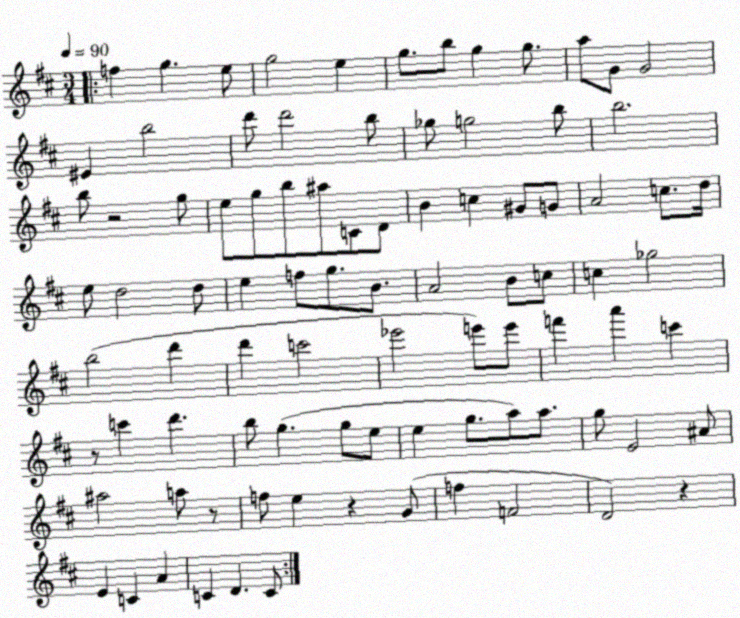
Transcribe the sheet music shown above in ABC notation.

X:1
T:
M:3/4
L:1/8
Q:1/4=90
K:D
|: =f2 g3 e | g4 e2 | g3/2 b g2 g3/2 | a G G4 |
^E2 b4 | d' d'4 b | _g =g4 b | b6 |
b z4 g | e g b ^a =C D | B2 =c2 ^G =G | A4 =c3/2 d/2 |
e d4 d | e2 =f g3/2 B3/2 | A4 B =c | =c2 _g4 |
(b4 d'2 | d'2 =c'4 | _e'4 =e') =e' | =f'2 a'2 =c'2 |
z =c'2 d'3 | b (g3 g e | e2 g3/2 a) a3/2 | g E4 ^A |
^a4 =a z | =f e2 z2 (G | =f2 =F4 | D4) z2 |
E2 =C2 A2 | =C2 D3 =C :|